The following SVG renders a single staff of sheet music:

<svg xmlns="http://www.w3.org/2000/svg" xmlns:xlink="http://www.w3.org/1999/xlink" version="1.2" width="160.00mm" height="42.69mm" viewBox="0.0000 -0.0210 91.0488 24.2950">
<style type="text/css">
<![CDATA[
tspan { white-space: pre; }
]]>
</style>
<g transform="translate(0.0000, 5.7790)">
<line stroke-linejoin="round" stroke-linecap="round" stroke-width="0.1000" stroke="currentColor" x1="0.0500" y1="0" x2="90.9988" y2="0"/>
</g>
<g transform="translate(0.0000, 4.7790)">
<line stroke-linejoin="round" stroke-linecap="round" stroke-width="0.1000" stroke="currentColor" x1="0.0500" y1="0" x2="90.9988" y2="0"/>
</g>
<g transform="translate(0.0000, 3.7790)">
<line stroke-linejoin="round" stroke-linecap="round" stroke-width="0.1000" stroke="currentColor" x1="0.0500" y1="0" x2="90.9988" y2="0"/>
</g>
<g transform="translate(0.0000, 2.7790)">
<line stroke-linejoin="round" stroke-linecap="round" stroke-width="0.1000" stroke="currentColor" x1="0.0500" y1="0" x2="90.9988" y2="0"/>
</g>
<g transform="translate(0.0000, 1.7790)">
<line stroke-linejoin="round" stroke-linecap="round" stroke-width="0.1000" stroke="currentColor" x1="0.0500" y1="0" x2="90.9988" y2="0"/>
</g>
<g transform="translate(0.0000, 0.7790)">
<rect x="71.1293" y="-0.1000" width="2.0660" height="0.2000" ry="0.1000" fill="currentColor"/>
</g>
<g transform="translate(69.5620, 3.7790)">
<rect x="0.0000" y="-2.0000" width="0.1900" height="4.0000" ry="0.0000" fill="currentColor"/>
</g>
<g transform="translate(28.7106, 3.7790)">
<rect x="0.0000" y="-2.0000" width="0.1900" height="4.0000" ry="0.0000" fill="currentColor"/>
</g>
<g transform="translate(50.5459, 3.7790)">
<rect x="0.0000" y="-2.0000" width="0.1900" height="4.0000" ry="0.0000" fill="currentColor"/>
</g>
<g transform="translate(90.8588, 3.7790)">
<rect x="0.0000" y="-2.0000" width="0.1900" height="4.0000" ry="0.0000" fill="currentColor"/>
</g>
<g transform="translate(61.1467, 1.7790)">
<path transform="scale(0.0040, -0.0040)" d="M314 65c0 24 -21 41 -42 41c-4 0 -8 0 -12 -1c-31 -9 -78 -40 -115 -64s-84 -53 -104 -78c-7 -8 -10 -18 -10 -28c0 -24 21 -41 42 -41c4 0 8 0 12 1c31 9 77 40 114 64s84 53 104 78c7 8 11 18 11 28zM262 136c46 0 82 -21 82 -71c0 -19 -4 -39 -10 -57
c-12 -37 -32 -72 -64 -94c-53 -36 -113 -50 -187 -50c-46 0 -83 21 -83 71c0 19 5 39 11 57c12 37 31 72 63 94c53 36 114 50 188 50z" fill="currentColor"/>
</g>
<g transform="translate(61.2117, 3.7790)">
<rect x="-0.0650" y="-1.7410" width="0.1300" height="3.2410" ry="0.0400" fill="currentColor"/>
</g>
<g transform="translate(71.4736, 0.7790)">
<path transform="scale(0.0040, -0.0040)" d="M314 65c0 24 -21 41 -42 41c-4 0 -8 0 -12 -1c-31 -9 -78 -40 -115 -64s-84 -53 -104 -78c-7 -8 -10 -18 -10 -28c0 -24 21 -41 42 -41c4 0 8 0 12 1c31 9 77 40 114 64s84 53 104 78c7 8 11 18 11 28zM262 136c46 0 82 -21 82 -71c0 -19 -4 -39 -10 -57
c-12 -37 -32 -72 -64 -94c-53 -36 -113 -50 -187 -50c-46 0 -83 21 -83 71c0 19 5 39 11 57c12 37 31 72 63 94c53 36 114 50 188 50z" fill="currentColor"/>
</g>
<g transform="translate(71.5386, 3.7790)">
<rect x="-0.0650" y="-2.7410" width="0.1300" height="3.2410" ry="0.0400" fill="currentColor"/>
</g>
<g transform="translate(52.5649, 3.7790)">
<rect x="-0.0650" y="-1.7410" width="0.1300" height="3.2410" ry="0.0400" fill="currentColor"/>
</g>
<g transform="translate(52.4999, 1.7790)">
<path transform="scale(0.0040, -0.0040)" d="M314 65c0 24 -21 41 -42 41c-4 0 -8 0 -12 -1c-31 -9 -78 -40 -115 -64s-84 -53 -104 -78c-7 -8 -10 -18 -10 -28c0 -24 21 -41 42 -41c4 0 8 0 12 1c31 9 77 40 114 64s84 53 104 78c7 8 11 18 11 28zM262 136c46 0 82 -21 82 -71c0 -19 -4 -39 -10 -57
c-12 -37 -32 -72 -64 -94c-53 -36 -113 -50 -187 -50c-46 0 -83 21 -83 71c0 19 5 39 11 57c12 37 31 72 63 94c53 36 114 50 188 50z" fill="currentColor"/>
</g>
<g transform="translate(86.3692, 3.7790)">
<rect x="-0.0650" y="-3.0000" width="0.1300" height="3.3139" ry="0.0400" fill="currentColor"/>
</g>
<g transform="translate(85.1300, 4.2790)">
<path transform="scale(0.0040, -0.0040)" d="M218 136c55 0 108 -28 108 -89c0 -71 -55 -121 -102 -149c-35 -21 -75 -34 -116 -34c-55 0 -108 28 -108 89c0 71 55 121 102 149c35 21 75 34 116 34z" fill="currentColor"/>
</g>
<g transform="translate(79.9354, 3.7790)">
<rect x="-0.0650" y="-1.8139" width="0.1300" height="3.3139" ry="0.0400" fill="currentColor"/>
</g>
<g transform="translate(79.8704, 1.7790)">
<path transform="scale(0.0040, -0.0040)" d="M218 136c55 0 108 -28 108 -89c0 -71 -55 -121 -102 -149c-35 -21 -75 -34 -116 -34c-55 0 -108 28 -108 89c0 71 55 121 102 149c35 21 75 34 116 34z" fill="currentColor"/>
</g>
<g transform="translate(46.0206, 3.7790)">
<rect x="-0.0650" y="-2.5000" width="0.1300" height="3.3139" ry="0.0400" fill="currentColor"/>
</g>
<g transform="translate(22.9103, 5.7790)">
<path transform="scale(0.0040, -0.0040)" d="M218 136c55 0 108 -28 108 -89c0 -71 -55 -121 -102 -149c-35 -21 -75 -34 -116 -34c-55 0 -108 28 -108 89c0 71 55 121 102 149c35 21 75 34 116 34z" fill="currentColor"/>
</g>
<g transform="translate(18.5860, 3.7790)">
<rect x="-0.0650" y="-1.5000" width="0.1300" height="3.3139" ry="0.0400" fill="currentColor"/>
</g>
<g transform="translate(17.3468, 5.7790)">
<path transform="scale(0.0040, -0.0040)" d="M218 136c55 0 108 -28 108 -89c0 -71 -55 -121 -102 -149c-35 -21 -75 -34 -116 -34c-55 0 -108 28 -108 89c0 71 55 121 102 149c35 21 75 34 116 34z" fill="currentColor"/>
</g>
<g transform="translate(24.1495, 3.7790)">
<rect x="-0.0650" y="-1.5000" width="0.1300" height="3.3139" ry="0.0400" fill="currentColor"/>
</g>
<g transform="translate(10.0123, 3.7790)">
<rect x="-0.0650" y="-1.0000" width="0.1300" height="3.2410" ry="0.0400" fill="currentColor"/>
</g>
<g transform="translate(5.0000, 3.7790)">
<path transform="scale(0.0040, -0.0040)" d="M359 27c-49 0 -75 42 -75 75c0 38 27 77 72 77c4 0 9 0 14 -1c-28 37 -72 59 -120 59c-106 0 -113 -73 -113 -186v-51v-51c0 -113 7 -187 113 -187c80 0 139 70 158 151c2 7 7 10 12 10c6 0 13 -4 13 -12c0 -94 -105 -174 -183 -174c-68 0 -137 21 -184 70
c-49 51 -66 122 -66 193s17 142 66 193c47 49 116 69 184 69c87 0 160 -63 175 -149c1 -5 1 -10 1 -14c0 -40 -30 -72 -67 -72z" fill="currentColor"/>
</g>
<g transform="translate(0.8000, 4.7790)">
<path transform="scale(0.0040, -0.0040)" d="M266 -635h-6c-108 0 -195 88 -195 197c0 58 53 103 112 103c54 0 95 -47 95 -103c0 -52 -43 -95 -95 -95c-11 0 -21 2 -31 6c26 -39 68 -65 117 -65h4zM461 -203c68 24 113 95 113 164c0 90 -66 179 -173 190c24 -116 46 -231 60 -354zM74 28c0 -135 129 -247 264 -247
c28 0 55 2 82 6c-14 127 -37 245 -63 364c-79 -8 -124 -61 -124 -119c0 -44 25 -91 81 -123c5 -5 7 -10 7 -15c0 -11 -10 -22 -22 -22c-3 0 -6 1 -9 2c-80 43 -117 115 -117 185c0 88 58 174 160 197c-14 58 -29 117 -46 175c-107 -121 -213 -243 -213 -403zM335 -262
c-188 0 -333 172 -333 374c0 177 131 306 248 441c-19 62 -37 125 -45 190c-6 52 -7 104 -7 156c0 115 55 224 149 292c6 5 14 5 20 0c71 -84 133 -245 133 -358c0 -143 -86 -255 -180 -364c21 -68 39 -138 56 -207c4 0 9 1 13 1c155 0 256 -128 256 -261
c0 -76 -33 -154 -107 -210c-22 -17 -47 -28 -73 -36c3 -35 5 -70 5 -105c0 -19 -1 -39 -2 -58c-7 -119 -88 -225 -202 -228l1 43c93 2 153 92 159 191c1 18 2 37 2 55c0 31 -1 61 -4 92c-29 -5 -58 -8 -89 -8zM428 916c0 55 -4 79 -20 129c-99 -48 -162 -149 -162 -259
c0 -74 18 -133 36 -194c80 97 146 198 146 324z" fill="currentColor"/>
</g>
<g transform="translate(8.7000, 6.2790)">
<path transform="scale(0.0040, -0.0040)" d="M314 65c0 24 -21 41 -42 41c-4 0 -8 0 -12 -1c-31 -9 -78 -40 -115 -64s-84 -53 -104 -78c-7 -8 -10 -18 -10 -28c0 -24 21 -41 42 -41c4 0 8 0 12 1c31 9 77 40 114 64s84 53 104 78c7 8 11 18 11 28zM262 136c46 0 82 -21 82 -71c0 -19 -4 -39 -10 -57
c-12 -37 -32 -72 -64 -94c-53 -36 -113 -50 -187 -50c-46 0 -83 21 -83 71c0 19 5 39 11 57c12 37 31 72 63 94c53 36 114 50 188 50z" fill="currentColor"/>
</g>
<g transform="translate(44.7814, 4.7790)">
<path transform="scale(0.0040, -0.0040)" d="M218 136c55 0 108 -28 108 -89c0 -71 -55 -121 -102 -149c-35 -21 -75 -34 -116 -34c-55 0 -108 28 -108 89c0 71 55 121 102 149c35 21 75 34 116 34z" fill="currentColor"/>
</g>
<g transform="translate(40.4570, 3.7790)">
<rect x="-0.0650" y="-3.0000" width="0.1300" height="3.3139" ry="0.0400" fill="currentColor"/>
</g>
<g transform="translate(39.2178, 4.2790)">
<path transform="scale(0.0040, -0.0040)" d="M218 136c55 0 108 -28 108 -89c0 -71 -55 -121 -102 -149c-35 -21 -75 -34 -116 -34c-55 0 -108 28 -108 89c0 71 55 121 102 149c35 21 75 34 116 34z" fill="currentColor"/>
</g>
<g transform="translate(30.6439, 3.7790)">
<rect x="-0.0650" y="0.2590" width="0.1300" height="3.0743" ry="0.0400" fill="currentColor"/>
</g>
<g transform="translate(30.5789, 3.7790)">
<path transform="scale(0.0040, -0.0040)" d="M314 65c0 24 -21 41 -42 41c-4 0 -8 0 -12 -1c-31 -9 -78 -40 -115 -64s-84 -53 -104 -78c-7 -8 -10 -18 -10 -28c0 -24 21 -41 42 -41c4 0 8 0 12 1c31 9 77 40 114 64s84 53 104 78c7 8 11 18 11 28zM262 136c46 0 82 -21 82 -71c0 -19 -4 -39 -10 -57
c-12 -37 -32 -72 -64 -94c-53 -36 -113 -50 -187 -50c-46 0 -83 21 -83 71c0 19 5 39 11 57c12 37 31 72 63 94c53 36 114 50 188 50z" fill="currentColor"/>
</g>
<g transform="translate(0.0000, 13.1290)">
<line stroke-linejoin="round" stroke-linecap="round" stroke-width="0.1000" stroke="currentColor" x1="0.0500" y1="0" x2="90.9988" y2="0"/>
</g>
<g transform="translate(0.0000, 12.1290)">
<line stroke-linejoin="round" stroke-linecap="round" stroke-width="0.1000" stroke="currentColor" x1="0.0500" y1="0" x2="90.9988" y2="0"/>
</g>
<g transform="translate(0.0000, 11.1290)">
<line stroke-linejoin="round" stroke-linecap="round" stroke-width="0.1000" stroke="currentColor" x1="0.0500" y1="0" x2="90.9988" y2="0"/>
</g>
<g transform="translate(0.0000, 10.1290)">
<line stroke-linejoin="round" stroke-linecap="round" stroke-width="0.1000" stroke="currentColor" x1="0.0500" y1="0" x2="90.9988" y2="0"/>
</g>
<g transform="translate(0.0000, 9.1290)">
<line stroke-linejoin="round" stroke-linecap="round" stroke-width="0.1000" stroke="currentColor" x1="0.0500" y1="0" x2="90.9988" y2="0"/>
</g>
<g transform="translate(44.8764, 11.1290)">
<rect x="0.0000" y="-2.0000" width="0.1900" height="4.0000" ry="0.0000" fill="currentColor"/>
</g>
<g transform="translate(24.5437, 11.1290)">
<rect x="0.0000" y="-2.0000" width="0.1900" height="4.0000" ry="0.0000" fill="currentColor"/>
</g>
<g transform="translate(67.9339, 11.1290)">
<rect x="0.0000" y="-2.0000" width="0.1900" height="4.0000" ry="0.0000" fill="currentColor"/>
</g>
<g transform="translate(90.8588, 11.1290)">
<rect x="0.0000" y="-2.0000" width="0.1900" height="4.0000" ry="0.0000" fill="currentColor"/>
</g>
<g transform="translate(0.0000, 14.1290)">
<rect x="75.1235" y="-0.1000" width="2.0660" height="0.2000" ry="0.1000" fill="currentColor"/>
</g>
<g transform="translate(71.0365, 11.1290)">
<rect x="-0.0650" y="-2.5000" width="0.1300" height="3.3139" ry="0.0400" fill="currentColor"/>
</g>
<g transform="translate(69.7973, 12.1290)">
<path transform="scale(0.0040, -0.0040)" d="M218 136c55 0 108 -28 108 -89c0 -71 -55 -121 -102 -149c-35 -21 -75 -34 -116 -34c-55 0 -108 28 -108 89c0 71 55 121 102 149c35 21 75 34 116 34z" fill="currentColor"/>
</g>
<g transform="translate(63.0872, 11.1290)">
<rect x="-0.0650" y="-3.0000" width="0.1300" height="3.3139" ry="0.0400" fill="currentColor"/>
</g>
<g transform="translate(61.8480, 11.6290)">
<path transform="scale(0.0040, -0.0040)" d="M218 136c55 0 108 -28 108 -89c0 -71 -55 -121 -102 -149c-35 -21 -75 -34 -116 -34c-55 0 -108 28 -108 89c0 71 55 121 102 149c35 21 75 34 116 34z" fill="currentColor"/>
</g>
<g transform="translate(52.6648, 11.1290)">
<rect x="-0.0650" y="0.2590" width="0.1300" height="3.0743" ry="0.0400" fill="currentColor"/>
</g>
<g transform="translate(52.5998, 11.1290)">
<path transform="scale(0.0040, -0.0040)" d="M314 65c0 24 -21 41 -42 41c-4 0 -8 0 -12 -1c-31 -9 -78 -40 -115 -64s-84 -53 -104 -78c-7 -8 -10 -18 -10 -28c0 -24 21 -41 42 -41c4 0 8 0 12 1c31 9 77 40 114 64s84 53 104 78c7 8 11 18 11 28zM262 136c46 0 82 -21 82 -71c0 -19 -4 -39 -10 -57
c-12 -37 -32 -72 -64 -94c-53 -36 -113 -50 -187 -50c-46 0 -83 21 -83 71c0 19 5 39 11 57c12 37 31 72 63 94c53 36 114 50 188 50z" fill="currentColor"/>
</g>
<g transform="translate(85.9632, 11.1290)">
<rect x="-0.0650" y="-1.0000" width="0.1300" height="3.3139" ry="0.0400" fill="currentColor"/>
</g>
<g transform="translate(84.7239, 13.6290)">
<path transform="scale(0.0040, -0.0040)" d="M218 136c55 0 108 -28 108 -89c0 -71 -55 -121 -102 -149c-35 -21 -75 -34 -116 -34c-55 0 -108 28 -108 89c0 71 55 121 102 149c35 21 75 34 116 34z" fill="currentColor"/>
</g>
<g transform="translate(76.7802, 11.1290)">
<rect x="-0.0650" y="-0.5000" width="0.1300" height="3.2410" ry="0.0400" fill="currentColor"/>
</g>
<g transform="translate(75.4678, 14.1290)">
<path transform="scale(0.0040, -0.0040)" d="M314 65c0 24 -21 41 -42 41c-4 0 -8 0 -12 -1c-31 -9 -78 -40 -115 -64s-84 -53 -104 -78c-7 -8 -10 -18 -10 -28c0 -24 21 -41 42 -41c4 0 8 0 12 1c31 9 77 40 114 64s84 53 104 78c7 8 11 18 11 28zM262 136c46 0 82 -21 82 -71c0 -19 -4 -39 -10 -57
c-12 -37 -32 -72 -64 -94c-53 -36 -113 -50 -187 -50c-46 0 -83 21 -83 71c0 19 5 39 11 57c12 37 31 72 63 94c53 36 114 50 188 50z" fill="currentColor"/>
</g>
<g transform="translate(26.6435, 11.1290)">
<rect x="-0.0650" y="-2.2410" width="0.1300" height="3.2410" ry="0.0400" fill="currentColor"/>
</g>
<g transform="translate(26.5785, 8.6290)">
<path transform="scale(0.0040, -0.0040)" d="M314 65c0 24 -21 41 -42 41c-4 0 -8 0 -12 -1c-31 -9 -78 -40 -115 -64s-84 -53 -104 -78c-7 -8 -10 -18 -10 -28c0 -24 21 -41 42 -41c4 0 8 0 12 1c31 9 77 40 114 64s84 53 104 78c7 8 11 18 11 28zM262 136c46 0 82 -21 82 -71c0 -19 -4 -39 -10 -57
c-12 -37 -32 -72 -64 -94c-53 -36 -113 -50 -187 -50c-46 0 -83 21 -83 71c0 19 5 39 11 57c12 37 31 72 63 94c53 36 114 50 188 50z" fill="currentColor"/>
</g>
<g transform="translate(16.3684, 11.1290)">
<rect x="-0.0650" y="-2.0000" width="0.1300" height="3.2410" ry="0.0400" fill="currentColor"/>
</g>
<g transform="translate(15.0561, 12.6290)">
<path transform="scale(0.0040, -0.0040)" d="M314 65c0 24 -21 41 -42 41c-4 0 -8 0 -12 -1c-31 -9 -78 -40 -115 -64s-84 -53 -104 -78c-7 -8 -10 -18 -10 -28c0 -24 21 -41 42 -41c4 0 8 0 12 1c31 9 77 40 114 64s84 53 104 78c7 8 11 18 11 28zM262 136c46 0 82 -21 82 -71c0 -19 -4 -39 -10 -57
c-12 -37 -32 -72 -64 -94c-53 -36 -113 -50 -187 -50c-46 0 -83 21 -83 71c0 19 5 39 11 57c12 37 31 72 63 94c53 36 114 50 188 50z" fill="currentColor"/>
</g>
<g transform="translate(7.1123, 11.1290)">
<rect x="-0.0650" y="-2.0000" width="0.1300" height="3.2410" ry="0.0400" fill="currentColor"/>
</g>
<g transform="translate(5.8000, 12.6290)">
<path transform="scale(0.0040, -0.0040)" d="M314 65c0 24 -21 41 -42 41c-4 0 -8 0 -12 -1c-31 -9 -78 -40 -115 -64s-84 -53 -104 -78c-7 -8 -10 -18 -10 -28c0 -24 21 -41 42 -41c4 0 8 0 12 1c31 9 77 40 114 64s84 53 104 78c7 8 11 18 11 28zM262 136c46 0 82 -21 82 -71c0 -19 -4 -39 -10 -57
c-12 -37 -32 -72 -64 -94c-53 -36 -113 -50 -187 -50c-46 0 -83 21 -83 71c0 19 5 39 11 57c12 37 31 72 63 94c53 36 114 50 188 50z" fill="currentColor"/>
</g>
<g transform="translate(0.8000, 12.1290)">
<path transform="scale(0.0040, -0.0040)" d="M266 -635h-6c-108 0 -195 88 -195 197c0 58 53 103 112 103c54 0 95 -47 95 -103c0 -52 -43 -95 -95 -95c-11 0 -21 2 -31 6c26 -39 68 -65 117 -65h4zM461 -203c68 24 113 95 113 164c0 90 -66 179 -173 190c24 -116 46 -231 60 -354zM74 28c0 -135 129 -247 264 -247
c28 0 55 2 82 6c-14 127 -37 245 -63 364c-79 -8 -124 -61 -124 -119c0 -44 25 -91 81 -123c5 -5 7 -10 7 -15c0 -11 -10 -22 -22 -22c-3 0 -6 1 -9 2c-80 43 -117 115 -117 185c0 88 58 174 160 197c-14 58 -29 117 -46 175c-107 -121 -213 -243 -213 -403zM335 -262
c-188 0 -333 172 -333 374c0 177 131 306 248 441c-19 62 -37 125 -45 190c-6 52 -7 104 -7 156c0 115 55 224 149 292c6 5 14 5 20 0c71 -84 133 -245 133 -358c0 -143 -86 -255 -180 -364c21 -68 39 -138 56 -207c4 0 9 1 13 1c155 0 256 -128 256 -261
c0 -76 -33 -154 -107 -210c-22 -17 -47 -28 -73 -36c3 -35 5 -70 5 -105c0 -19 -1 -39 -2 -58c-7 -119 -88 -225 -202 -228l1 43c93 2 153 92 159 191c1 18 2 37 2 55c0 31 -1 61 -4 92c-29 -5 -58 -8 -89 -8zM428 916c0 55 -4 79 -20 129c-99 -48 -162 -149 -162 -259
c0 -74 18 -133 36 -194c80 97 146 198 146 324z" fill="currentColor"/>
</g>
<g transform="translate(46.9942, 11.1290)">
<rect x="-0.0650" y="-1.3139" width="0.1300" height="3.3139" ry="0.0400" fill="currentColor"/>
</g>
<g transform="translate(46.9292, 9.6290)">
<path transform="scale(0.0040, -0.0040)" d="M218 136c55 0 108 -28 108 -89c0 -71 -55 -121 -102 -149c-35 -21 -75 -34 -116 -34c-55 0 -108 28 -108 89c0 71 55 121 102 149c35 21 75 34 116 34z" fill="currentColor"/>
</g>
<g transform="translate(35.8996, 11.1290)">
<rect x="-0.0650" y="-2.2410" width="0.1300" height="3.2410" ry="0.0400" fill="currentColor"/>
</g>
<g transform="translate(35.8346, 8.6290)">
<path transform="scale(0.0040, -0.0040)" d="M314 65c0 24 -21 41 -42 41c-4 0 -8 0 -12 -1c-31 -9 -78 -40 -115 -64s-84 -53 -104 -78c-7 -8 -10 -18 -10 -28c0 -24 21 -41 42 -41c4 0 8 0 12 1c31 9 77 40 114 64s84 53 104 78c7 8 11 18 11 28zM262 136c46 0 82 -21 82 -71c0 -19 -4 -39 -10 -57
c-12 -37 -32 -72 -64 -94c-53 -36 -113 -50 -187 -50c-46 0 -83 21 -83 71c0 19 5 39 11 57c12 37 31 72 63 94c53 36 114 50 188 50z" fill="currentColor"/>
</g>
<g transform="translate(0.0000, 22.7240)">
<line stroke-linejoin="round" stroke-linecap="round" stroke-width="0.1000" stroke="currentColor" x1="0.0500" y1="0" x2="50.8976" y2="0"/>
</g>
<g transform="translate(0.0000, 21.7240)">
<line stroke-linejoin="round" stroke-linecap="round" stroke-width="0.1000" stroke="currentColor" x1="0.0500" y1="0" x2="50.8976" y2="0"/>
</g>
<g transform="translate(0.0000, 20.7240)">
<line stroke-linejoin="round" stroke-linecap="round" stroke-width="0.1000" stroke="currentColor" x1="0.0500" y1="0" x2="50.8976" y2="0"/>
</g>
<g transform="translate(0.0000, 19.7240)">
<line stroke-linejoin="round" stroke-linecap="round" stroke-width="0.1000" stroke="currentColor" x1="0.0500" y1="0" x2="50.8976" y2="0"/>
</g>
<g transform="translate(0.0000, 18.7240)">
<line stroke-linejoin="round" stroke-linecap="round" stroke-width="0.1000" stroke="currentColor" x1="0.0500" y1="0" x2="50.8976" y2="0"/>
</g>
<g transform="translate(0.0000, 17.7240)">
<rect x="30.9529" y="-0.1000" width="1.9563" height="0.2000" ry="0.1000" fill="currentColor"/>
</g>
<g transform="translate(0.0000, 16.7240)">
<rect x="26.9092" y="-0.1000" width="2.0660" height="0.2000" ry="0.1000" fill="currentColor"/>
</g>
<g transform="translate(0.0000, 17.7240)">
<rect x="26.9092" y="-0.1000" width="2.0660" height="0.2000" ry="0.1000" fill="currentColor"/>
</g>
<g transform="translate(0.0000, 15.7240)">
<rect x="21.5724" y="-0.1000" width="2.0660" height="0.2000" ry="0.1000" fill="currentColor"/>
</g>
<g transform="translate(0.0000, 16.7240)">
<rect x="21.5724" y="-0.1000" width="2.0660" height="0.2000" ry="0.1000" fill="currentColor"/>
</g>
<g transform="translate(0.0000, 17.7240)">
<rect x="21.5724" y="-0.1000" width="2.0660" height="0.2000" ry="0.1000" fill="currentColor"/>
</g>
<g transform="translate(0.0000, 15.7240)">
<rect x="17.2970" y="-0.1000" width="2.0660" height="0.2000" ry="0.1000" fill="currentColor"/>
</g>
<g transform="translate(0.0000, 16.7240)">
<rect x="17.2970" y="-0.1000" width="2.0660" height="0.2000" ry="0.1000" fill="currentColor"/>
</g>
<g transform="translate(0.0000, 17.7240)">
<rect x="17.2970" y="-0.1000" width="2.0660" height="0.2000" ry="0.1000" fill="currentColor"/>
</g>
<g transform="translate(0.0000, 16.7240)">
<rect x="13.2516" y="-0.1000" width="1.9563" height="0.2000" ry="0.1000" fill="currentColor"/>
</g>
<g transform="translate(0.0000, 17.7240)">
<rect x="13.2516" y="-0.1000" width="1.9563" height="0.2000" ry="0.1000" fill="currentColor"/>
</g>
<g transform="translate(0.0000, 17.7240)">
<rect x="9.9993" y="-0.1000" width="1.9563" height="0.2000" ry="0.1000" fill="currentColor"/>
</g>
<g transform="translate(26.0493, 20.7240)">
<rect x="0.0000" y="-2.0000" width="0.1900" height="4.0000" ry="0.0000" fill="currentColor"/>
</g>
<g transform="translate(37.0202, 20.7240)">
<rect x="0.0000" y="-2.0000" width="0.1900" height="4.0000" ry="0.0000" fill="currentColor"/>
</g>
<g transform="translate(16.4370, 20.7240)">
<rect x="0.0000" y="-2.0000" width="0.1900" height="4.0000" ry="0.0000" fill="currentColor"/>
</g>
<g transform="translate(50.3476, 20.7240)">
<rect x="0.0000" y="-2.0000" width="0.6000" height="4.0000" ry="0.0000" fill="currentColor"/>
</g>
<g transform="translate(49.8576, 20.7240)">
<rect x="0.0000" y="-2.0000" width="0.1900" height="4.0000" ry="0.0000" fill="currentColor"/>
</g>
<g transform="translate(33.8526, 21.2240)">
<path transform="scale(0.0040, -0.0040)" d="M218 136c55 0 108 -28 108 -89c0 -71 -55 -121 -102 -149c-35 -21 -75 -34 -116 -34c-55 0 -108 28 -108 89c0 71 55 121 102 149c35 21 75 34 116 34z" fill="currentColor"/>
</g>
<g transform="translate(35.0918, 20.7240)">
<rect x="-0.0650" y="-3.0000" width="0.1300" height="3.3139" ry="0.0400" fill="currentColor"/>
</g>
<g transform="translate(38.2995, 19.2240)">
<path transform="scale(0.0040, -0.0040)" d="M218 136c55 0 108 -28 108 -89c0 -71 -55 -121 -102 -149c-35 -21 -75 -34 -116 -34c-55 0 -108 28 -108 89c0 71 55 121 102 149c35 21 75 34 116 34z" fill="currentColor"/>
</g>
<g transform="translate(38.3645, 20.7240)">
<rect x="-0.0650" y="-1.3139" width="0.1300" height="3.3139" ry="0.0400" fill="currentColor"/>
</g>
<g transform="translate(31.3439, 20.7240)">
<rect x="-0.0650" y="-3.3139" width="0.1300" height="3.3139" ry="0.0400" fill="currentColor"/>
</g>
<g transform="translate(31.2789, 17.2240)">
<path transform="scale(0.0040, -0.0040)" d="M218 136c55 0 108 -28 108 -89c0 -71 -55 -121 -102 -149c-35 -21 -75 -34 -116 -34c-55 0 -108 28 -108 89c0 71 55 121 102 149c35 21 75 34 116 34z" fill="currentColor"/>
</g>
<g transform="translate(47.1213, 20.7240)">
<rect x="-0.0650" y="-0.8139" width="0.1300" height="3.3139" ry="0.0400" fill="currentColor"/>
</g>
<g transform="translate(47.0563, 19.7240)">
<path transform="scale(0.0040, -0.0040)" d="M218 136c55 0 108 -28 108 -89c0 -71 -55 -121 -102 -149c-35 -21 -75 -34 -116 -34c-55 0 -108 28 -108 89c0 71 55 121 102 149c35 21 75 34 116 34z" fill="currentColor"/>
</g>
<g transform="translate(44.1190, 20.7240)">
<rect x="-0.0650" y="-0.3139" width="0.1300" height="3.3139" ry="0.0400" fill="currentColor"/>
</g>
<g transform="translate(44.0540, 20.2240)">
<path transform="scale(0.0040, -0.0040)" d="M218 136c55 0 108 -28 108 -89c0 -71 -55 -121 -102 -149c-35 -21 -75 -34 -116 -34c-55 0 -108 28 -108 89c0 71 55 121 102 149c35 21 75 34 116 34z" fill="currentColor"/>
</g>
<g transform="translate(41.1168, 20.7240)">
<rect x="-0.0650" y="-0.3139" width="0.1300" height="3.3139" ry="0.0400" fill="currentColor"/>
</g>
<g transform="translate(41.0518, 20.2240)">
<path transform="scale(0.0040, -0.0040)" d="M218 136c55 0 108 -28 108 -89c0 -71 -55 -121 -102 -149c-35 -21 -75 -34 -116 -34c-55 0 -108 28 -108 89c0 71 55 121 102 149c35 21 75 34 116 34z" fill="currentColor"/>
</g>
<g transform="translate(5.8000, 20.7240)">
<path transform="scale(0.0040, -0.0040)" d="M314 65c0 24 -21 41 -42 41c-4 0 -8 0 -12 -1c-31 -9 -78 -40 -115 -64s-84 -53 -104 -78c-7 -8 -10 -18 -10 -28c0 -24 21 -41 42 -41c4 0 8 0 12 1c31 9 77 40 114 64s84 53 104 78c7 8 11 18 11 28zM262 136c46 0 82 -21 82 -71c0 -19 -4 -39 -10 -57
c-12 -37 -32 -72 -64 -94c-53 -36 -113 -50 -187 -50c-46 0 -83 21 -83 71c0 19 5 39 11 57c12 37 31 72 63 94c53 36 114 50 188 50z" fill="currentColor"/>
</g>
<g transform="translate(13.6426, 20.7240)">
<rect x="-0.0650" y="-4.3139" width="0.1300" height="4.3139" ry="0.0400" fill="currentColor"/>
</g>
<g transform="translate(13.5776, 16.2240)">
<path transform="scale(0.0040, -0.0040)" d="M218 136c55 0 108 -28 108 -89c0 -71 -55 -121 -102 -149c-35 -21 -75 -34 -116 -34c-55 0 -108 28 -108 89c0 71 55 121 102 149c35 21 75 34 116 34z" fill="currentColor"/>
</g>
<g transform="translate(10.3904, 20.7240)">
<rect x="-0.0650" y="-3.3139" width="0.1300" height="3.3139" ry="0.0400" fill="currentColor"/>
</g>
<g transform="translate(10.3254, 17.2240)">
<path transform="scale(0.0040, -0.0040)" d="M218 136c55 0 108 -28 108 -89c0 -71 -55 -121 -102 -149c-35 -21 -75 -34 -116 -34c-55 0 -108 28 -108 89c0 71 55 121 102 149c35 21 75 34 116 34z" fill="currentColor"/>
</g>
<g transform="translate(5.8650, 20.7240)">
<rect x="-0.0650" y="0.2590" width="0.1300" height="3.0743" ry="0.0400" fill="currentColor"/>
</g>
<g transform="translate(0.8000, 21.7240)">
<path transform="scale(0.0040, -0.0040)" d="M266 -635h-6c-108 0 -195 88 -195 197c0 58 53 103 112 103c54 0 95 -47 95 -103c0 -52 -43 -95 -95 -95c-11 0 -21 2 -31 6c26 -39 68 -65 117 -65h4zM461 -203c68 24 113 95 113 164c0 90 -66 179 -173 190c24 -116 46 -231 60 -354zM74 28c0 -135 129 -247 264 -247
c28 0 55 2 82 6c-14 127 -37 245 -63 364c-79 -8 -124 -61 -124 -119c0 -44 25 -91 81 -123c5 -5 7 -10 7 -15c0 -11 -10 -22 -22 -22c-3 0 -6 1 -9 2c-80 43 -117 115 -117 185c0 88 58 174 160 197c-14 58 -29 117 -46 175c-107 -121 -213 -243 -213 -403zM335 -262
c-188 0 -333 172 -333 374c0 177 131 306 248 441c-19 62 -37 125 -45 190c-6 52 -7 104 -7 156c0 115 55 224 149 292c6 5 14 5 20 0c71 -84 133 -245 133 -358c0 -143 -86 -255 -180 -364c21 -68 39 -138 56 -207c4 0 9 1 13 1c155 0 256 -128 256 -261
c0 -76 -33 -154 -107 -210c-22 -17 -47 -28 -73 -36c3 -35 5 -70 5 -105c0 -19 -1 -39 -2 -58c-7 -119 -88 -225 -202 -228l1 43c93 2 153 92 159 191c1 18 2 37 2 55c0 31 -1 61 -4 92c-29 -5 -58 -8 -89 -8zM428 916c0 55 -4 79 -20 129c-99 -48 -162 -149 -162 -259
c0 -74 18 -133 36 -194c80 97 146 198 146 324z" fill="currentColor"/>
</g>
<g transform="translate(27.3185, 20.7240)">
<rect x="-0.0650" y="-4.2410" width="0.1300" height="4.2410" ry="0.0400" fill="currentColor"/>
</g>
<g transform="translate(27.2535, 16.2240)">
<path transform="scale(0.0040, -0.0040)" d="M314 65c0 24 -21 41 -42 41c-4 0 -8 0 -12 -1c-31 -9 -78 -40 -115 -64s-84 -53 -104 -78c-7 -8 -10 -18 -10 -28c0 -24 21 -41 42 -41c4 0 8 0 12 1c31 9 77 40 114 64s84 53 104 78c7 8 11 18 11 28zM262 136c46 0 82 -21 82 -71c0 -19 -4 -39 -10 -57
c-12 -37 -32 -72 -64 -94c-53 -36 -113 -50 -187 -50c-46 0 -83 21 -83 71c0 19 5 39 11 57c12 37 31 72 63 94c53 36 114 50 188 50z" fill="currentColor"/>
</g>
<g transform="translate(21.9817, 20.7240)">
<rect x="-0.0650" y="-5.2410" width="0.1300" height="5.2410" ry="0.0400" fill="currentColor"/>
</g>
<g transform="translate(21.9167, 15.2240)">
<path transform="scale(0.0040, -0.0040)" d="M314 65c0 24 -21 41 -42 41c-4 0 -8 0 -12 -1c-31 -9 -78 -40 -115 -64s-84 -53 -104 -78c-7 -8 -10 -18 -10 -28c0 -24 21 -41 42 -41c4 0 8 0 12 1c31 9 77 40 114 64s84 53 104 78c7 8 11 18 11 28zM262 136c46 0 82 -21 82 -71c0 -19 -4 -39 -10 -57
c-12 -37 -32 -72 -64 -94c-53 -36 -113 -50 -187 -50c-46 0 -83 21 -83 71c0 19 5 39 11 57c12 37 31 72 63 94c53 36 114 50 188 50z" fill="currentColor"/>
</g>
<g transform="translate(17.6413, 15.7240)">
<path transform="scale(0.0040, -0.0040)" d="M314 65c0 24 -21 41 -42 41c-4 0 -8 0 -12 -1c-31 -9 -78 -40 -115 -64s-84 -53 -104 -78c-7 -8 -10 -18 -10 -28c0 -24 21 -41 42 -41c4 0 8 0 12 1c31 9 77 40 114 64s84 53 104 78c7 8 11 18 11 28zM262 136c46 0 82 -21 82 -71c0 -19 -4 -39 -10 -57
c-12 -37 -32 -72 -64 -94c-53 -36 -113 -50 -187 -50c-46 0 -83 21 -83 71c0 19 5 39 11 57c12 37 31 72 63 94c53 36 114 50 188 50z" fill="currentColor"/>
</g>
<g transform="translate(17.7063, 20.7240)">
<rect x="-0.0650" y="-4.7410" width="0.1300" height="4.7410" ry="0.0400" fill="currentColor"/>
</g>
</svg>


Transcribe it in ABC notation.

X:1
T:
M:C
L:1/8
K:C
D4 E2 E2 | B4 A2 G2 | f4 f4 | a4 f2 A2 |
F4 F4 | g4 g4 | e2 B4 A2 | G2 C4 D2 |
B4 b2 d'2 | e'4 f'4 | d'4 b2 A2 | e2 c2 c2 d2 |]